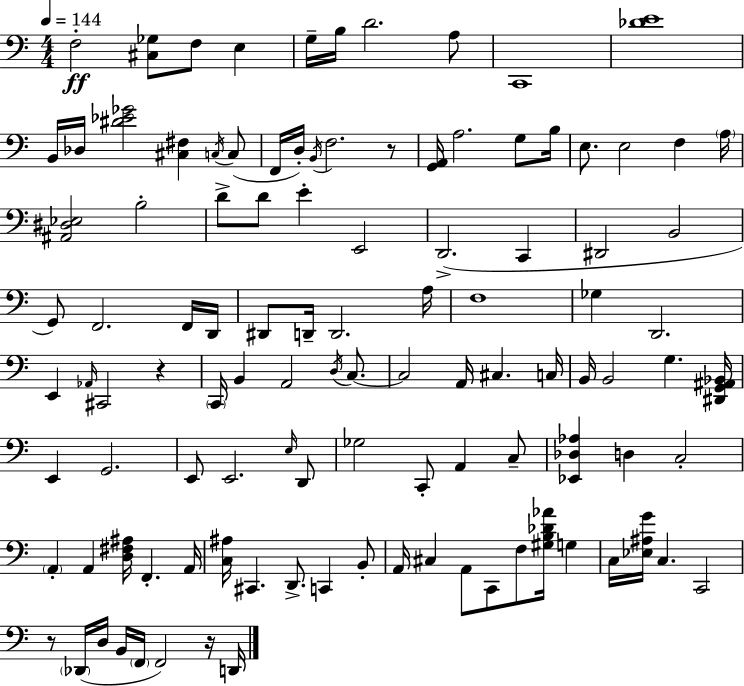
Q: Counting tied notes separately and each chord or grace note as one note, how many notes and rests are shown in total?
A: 109